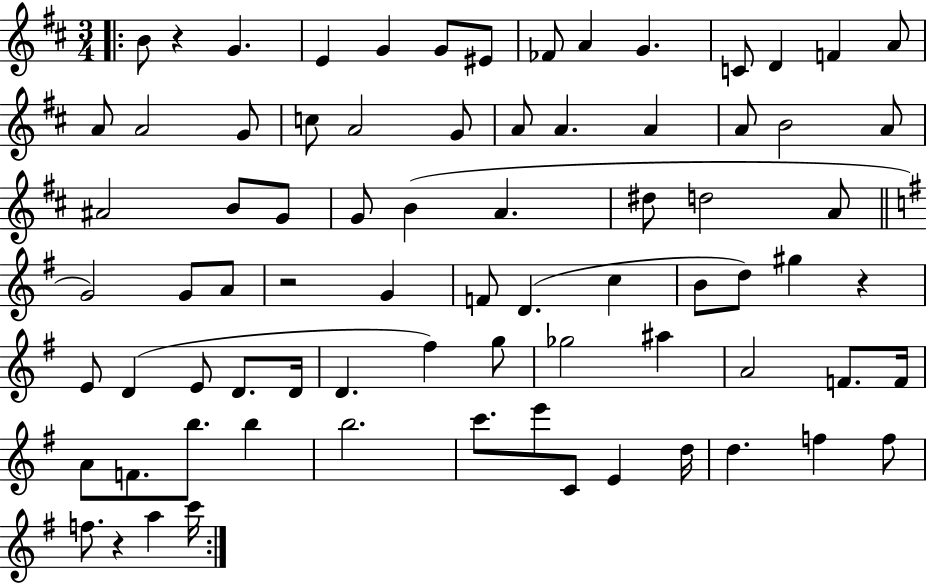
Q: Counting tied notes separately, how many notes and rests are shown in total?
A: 77